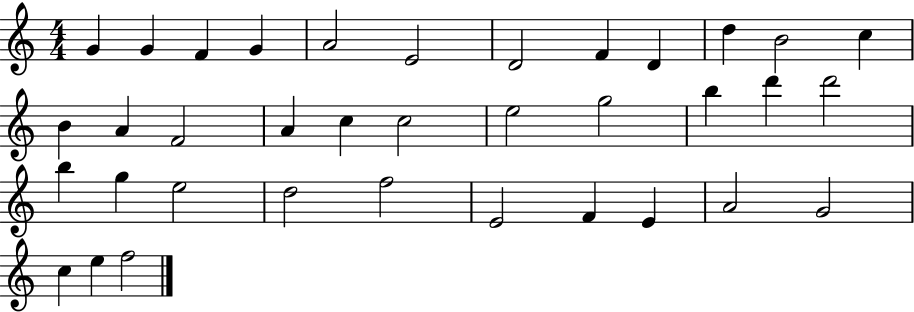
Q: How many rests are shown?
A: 0